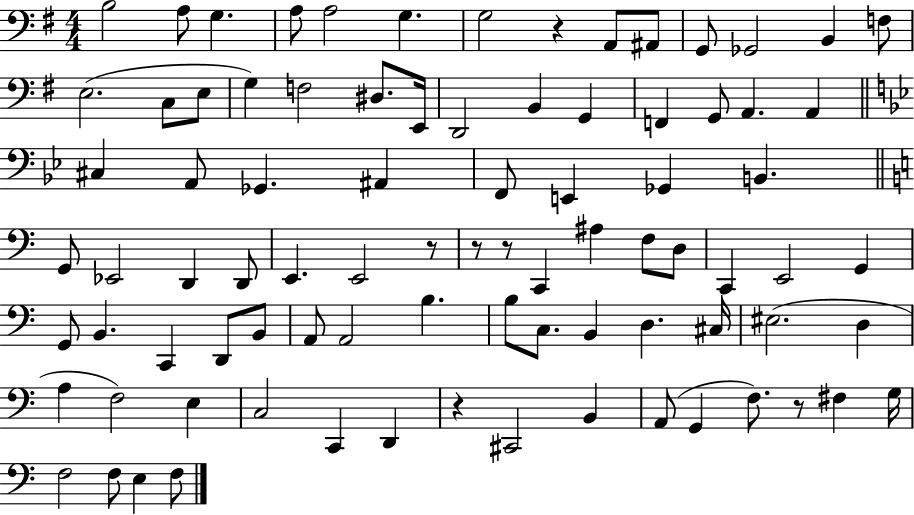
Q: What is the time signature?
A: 4/4